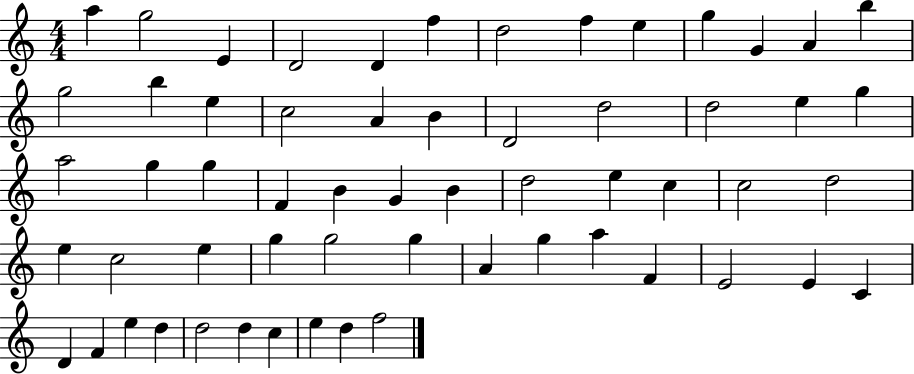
{
  \clef treble
  \numericTimeSignature
  \time 4/4
  \key c \major
  a''4 g''2 e'4 | d'2 d'4 f''4 | d''2 f''4 e''4 | g''4 g'4 a'4 b''4 | \break g''2 b''4 e''4 | c''2 a'4 b'4 | d'2 d''2 | d''2 e''4 g''4 | \break a''2 g''4 g''4 | f'4 b'4 g'4 b'4 | d''2 e''4 c''4 | c''2 d''2 | \break e''4 c''2 e''4 | g''4 g''2 g''4 | a'4 g''4 a''4 f'4 | e'2 e'4 c'4 | \break d'4 f'4 e''4 d''4 | d''2 d''4 c''4 | e''4 d''4 f''2 | \bar "|."
}